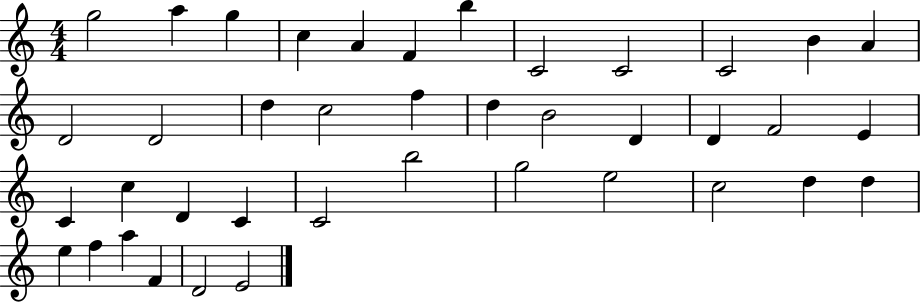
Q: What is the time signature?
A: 4/4